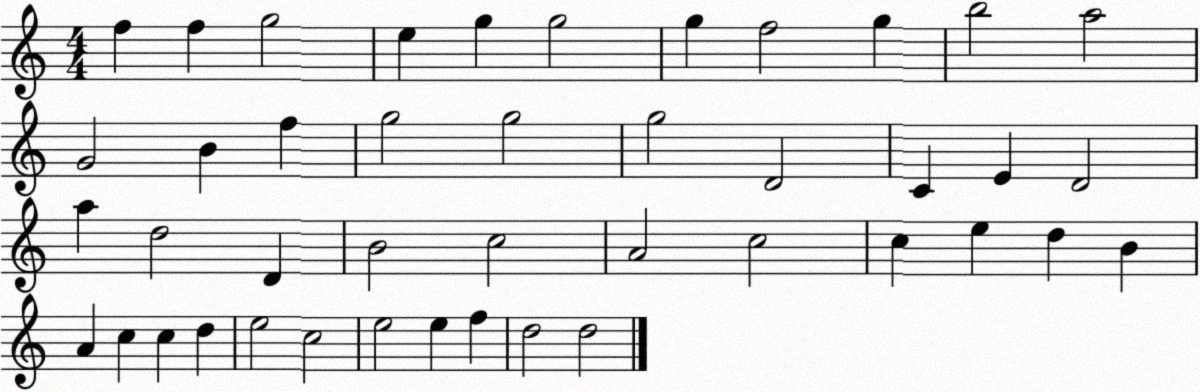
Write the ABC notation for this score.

X:1
T:
M:4/4
L:1/8
K:C
f2 f2 g4 | e2 g2 g4 | g2 f4 g2 | b4 a4 |
G4 B2 f2 | g4 g4 | g4 D4 | C2 E2 D4 |
a2 d4 D2 | B4 c4 | A4 c4 | c2 e2 d2 B2 |
A2 c2 c2 d2 | e4 c4 | e4 e2 f2 | d4 d4 |]